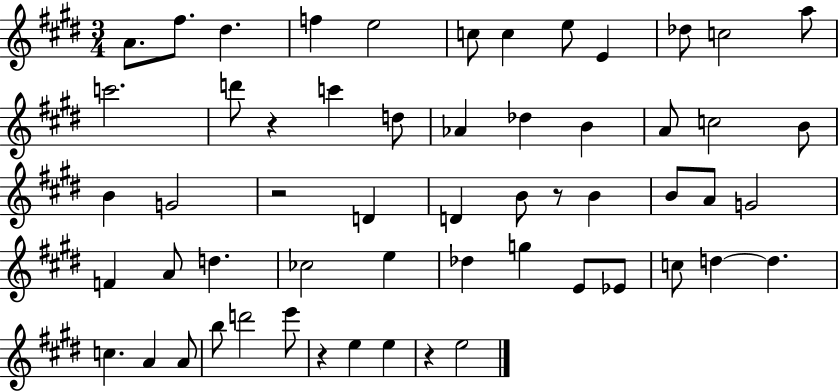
A4/e. F#5/e. D#5/q. F5/q E5/h C5/e C5/q E5/e E4/q Db5/e C5/h A5/e C6/h. D6/e R/q C6/q D5/e Ab4/q Db5/q B4/q A4/e C5/h B4/e B4/q G4/h R/h D4/q D4/q B4/e R/e B4/q B4/e A4/e G4/h F4/q A4/e D5/q. Cb5/h E5/q Db5/q G5/q E4/e Eb4/e C5/e D5/q D5/q. C5/q. A4/q A4/e B5/e D6/h E6/e R/q E5/q E5/q R/q E5/h